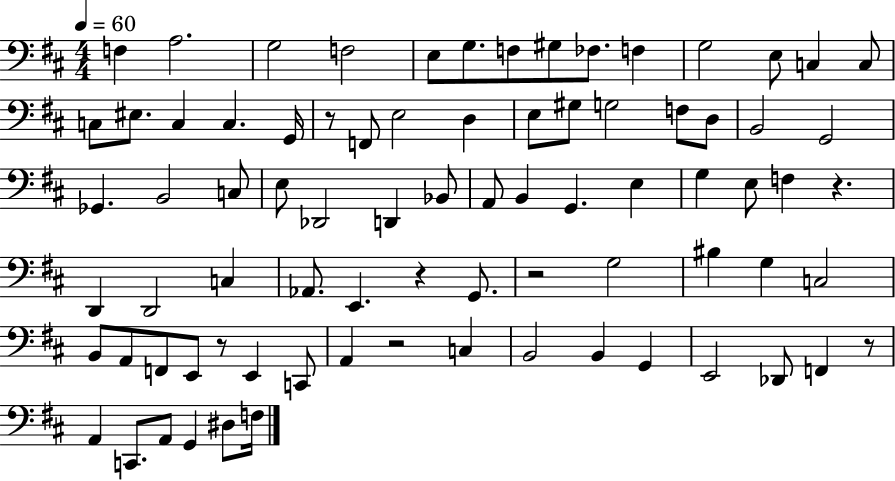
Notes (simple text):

F3/q A3/h. G3/h F3/h E3/e G3/e. F3/e G#3/e Fb3/e. F3/q G3/h E3/e C3/q C3/e C3/e E#3/e. C3/q C3/q. G2/s R/e F2/e E3/h D3/q E3/e G#3/e G3/h F3/e D3/e B2/h G2/h Gb2/q. B2/h C3/e E3/e Db2/h D2/q Bb2/e A2/e B2/q G2/q. E3/q G3/q E3/e F3/q R/q. D2/q D2/h C3/q Ab2/e. E2/q. R/q G2/e. R/h G3/h B#3/q G3/q C3/h B2/e A2/e F2/e E2/e R/e E2/q C2/e A2/q R/h C3/q B2/h B2/q G2/q E2/h Db2/e F2/q R/e A2/q C2/e. A2/e G2/q D#3/e F3/s